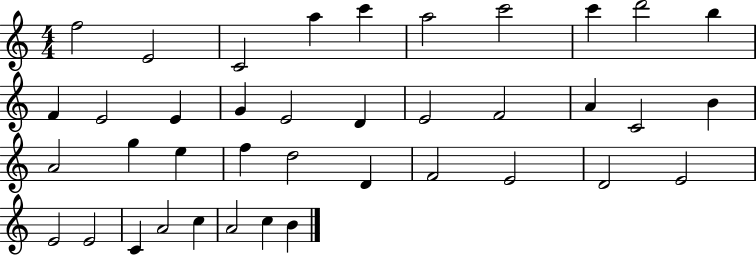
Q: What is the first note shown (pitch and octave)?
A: F5